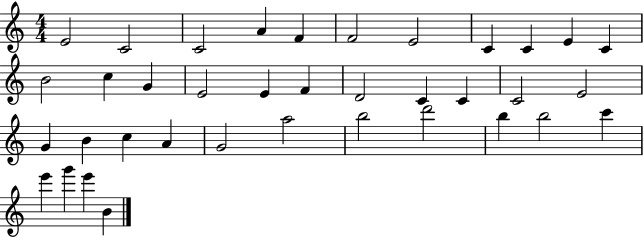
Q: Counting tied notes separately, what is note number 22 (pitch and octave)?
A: E4